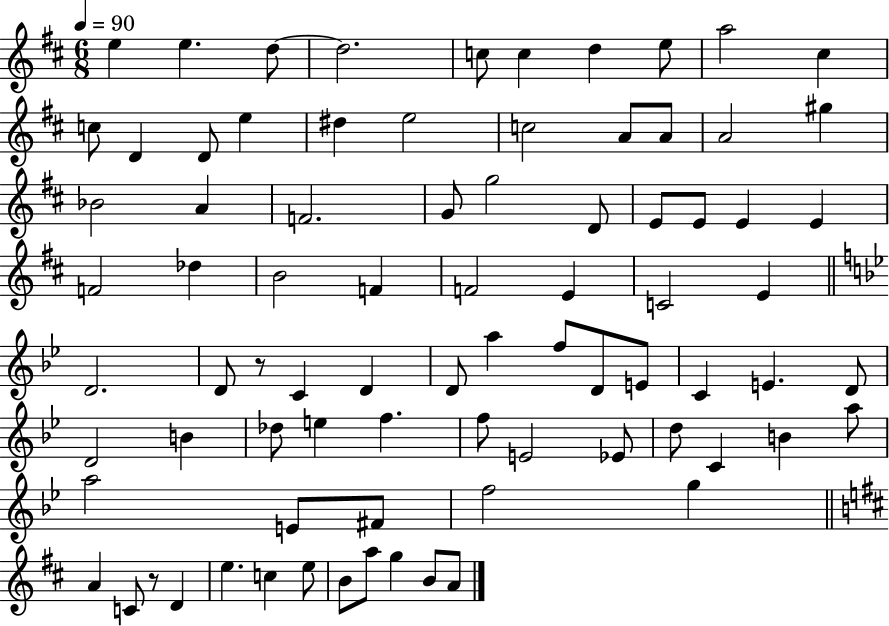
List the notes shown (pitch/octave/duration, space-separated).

E5/q E5/q. D5/e D5/h. C5/e C5/q D5/q E5/e A5/h C#5/q C5/e D4/q D4/e E5/q D#5/q E5/h C5/h A4/e A4/e A4/h G#5/q Bb4/h A4/q F4/h. G4/e G5/h D4/e E4/e E4/e E4/q E4/q F4/h Db5/q B4/h F4/q F4/h E4/q C4/h E4/q D4/h. D4/e R/e C4/q D4/q D4/e A5/q F5/e D4/e E4/e C4/q E4/q. D4/e D4/h B4/q Db5/e E5/q F5/q. F5/e E4/h Eb4/e D5/e C4/q B4/q A5/e A5/h E4/e F#4/e F5/h G5/q A4/q C4/e R/e D4/q E5/q. C5/q E5/e B4/e A5/e G5/q B4/e A4/e